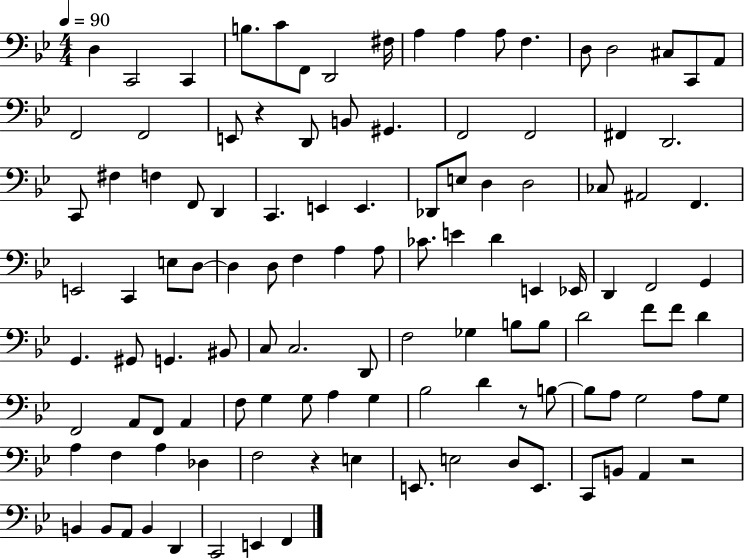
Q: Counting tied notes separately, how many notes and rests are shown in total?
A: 116